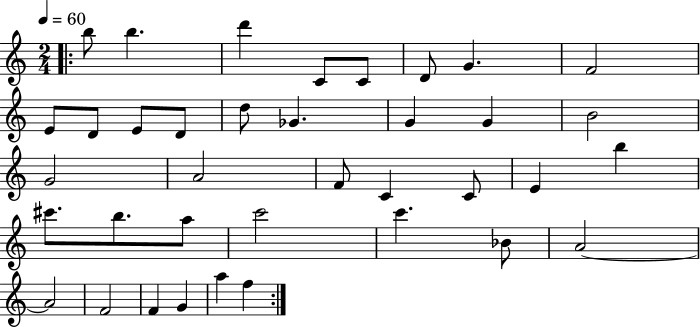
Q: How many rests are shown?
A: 0